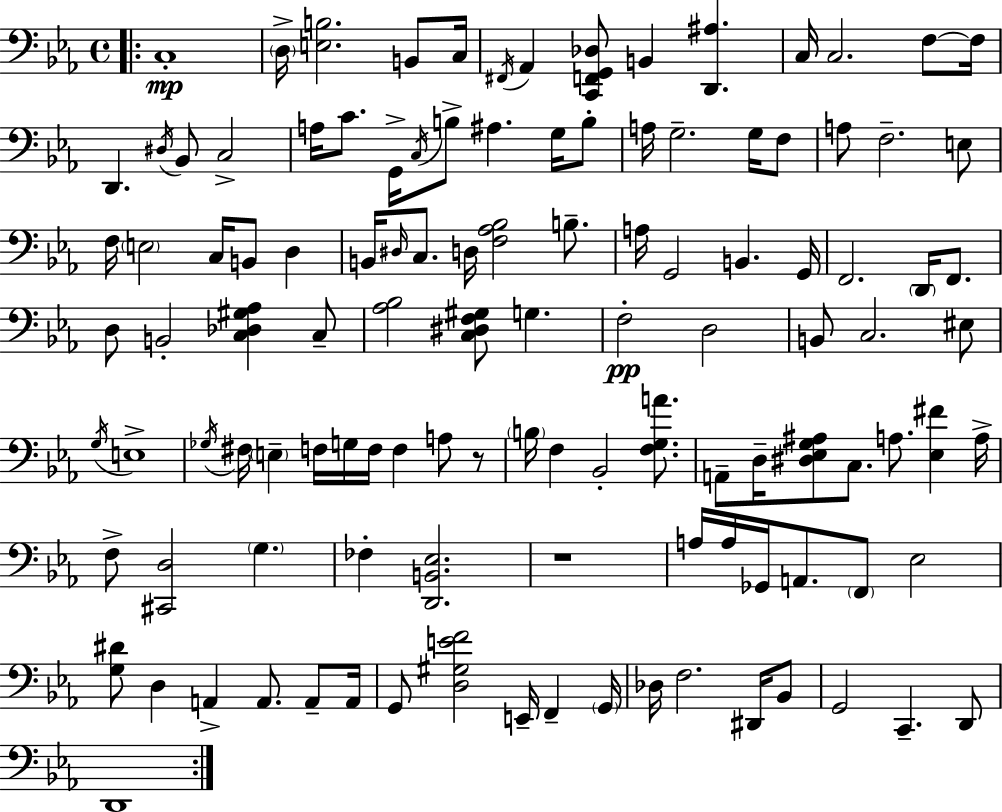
C3/w D3/s [E3,B3]/h. B2/e C3/s {F#2/s} Ab2/q [C2,F2,G2,Db3]/e B2/q [D2,A#3]/q. C3/s C3/h. F3/e F3/s D2/q. {D#3/s} Bb2/e C3/h A3/s C4/e. G2/s {C3/s} B3/e A#3/q. G3/s B3/e A3/s G3/h. G3/s F3/e A3/e F3/h. E3/e F3/s E3/h C3/s B2/e D3/q B2/s {D#3/s} C3/e. D3/s [F3,Ab3,Bb3]/h B3/e. A3/s G2/h B2/q. G2/s F2/h. D2/s F2/e. D3/e B2/h [C3,Db3,G#3,Ab3]/q C3/e [Ab3,Bb3]/h [C3,D#3,F3,G#3]/e G3/q. F3/h D3/h B2/e C3/h. E#3/e {G3/s} E3/w {Gb3/s} F#3/s E3/q F3/s G3/s F3/s F3/q A3/e R/e B3/s F3/q Bb2/h [F3,G3,A4]/e. A2/e D3/s [D#3,Eb3,G3,A#3]/e C3/e. A3/e. [Eb3,F#4]/q A3/s F3/e [C#2,D3]/h G3/q. Fb3/q [D2,B2,Eb3]/h. R/w A3/s A3/s Gb2/s A2/e. F2/e Eb3/h [G3,D#4]/e D3/q A2/q A2/e. A2/e A2/s G2/e [D3,G#3,E4,F4]/h E2/s F2/q G2/s Db3/s F3/h. D#2/s Bb2/e G2/h C2/q. D2/e D2/w